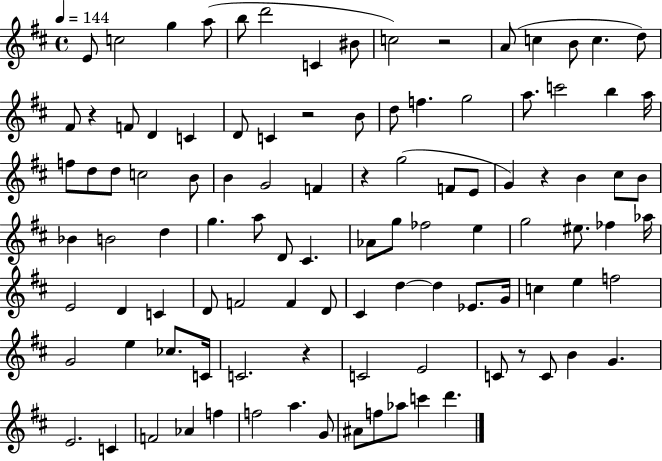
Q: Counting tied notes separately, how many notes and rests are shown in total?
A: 104